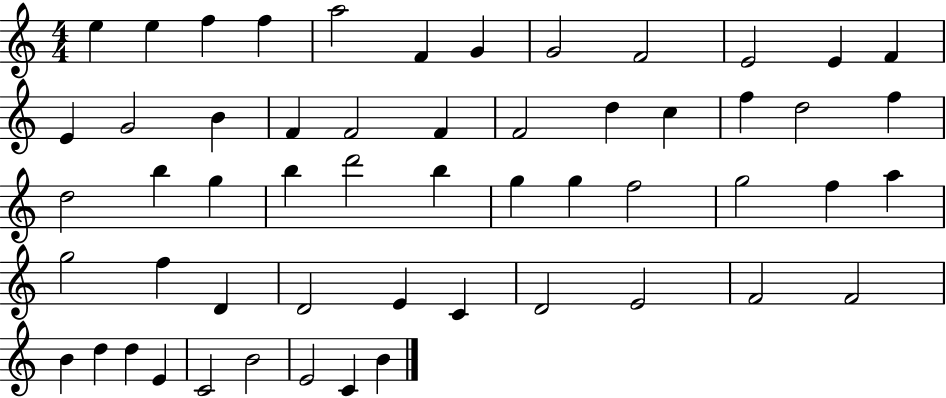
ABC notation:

X:1
T:
M:4/4
L:1/8
K:C
e2 e2 f2 f2 | a4 F2 G2 | G4 F4 | E4 E2 F2 |
E2 G4 B2 | F2 F4 F2 | F4 d2 c2 | f2 d4 f2 |
d4 b2 g2 | b2 d'4 b2 | g2 g2 f4 | g4 f2 a2 |
g4 f2 D2 | D4 E2 C2 | D4 E4 | F4 F4 |
B2 d2 d2 E2 | C4 B4 | E4 C2 B2 |]